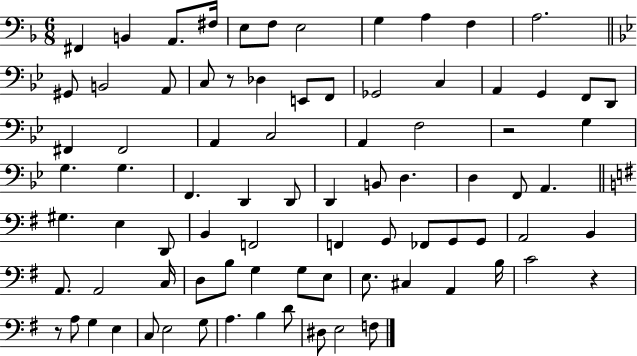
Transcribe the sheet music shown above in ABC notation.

X:1
T:
M:6/8
L:1/8
K:F clef=bass
^F,,2 =B,,2 A,,3/2 ^F,/2 | E, F, E,4 | G,2 A,2 F,2 | A,6 ||
K:Gm clef=bass
^G,, =B,,4 A,, | C, z _D,2 =E,, F,, | _G,,4 C,2 | A,,2 G,,2 F,, D,, |
^F,,2 ^F,,4 | A,,2 C,4 | A,,2 F,4 | z4 G,2 |
G,3 G,3 | F,,3 D,,2 D,, | D,,2 =B,, D,3 | D,2 F,, A,,3 ||
K:G clef=bass
^G,3 E,2 D,, | B,,2 =F,,4 | =F,,2 G,, _F,, G,, G,, | A,,4 B,,2 |
A,,3/2 A,,4 C,/2 | D, B, G,2 G, E, | E,3/2 ^C,2 A,,2 B,/2 | C4 z2 |
z A, G,2 E,2 | C, E,4 G, | A,3 B,2 D | ^D, E,4 =F, |]